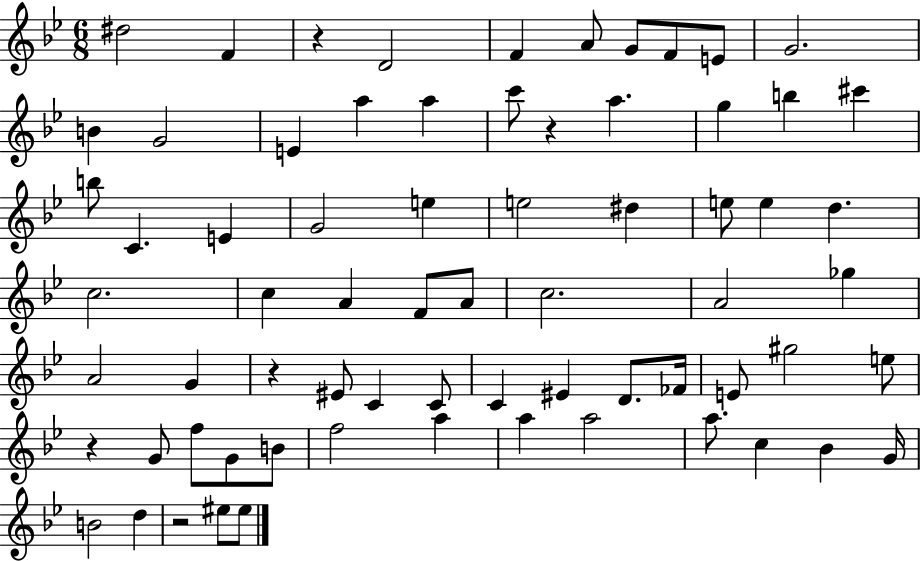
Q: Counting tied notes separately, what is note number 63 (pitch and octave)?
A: D5